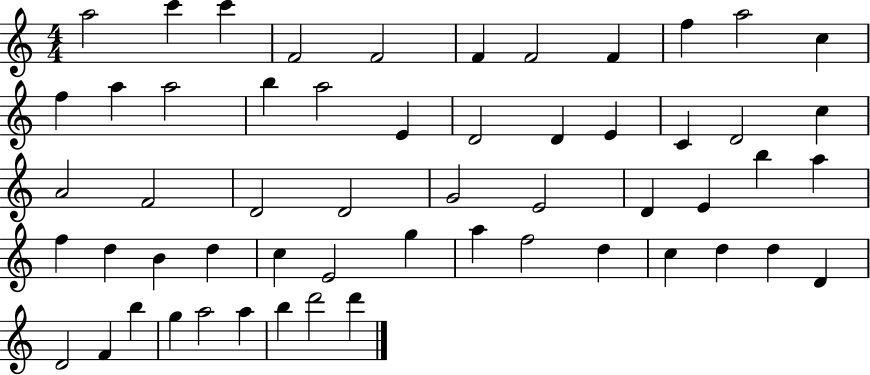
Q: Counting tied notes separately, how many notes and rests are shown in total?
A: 56